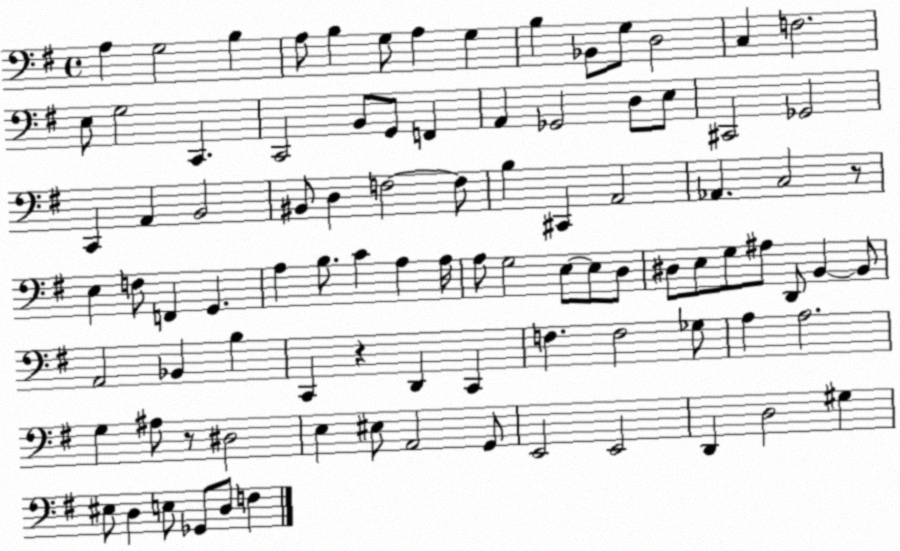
X:1
T:
M:C
L:1/8
K:G clef=bass
A,2 G,4 B,2 | A, B,2 G, A,2 G,2 | B,2 _B,, G, D,4 | C,2 =F,6 |
E, G,4 C,,3 | C,,4 B,, G,, =F,,2 | A,,2 _G,,4 D, E, | ^C,,4 _G,,4 |
C,,2 A,,2 B,,4 | ^B,, D,2 =F,4- =F, | B,2 ^C,,2 A,,4 | _A,,3 C,4 z |
E,2 =F, =F,,2 G,,3 | A,2 B,3/2 C2 A,2 A,/2 | A, G,4 E,- E, D, | ^D, E, G, ^A, =D,, B,,2- B,, |
A,,4 _B,,2 =B,2 | C,,2 z2 D,,2 C,,2 | =F,3 =F,4 _G, | A,2 A,6 |
G,2 ^A, z ^D,4 | E,2 ^E, A,,4 G,, | E,,4 E,,4 | D,,2 D,4 ^G,2 |
^E, D,2 =E, _G,, D, =F,2 |]